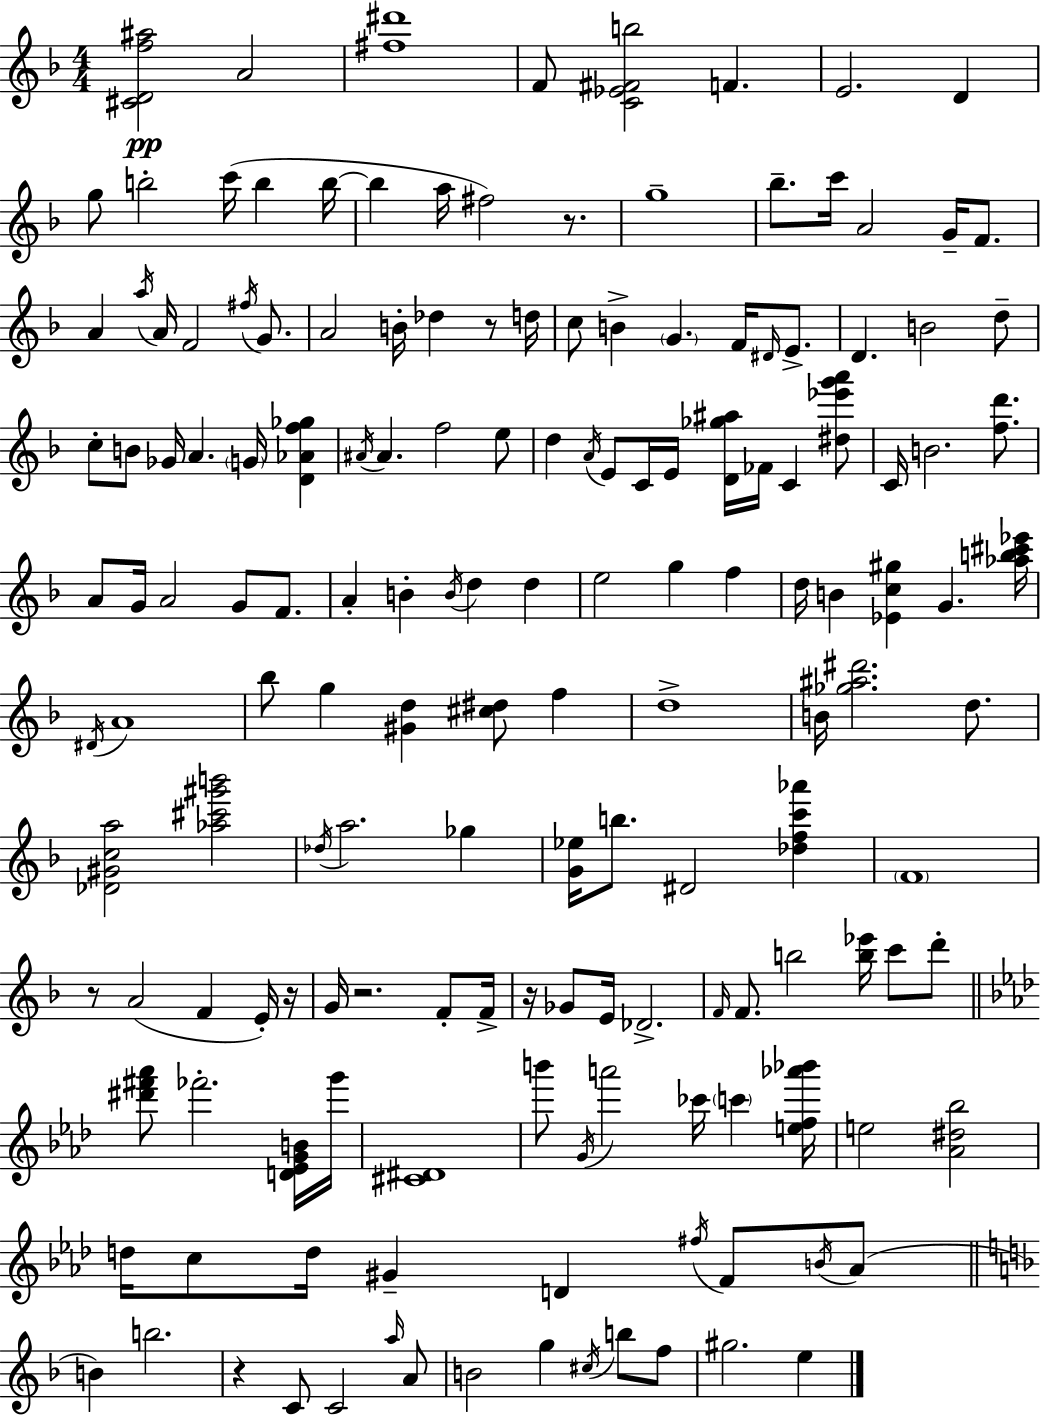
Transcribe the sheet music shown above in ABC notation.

X:1
T:
M:4/4
L:1/8
K:F
!pp![^CDf^a]4 =A4 | [^f^d']8 | F [C_E^F=b]4 =F3 | E6 D2 |
g .=b4 (c'/2 =b2 =b/2- | =b2 a/2 ^f4) z3/2 | !tenuto!g8 | !tenuto!b3/2 c'/2 A4 !tenuto!G/2 F3/2 |
A2 {/a/2} A/2 F4 {/^f/2} G3/2 | A4 .=B/2 _d2 z =d/2 | c !accent!=B2 G3 F/2 {^D/2} !accent!E3/2 | D3 =B4 !tenuto!d |
.c =B _G/2 A3 =G/2 [D_Af_g]2 | {/^A/2} ^A3 f4 e | d2 {/A/2} E C/2 E/2 [D_g^a]/2 _F/2 C2 [^d_e'=g'=a'] | C/2 =B6 [fd']3/2 |
A G/2 A4 G F3/2 | .A2 .=B2 {/=B/2} d2 d2 | e4 g2 f2 | d/2 =B2 [_Ec^g]2 =G3 [_a=b^c'_e']/2 |
{/^D/2} A8 | b g2 [^Gd]2 [^c^d] f2 | !accent!d8 | =B/2 [_g^a^d']6 =d3/2 |
[_D^Gca]4 [_a^c'^g'=b']4 | {/_d/2} a6 _g2 | [G_e]/2 =b3/2 ^D4 [_dfc'_a']2 | F8 |
z (A4 F2 .E/2) z/2 | G/2 z6 .F !accent!F/2 | z/2 _G E/2 !accent!_D6 | {F/2} F3/2 =b4 [=b_e']/2 c' .d' ||
K:Fm
[^d'^f'a'] ._f'6 [=DEG=B]/2 g'/2 | [^C^D]8 | =b' {/G/2} =a'4 _c'/2 =c'2 [=ef_a'_b']/2 | =e4 [A^db]4 |
=d/2 c =d/2 !tenuto!^G2 =D2 {/^f/2} =F {/=B/2} (A ||
K:Dm
=B2) =b6 | z2 C C4 {a/2} A | =B4 g2 {/^c/2} =b f | ^g6 e2 |]